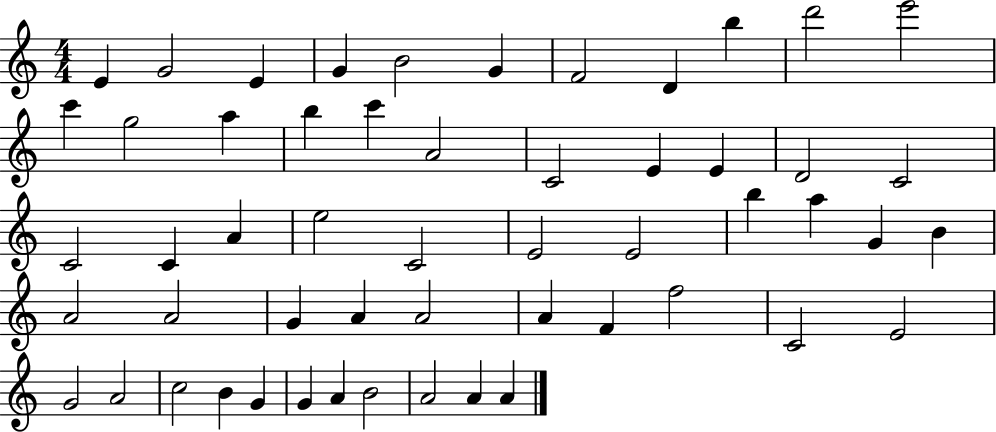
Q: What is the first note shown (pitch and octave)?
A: E4